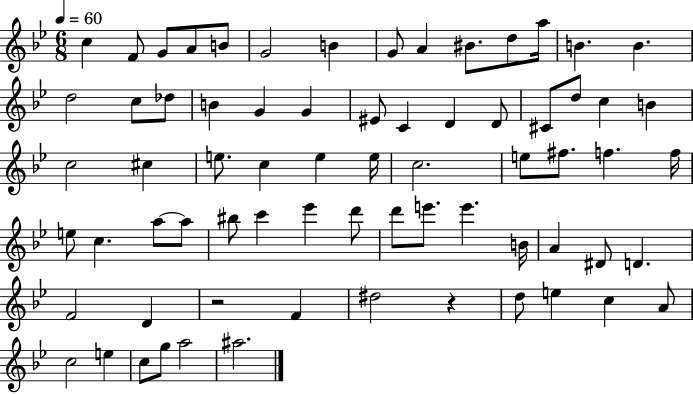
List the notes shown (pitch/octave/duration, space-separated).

C5/q F4/e G4/e A4/e B4/e G4/h B4/q G4/e A4/q B#4/e. D5/e A5/s B4/q. B4/q. D5/h C5/e Db5/e B4/q G4/q G4/q E#4/e C4/q D4/q D4/e C#4/e D5/e C5/q B4/q C5/h C#5/q E5/e. C5/q E5/q E5/s C5/h. E5/e F#5/e. F5/q. F5/s E5/e C5/q. A5/e A5/e B#5/e C6/q Eb6/q D6/e D6/e E6/e. E6/q. B4/s A4/q D#4/e D4/q. F4/h D4/q R/h F4/q D#5/h R/q D5/e E5/q C5/q A4/e C5/h E5/q C5/e G5/e A5/h A#5/h.